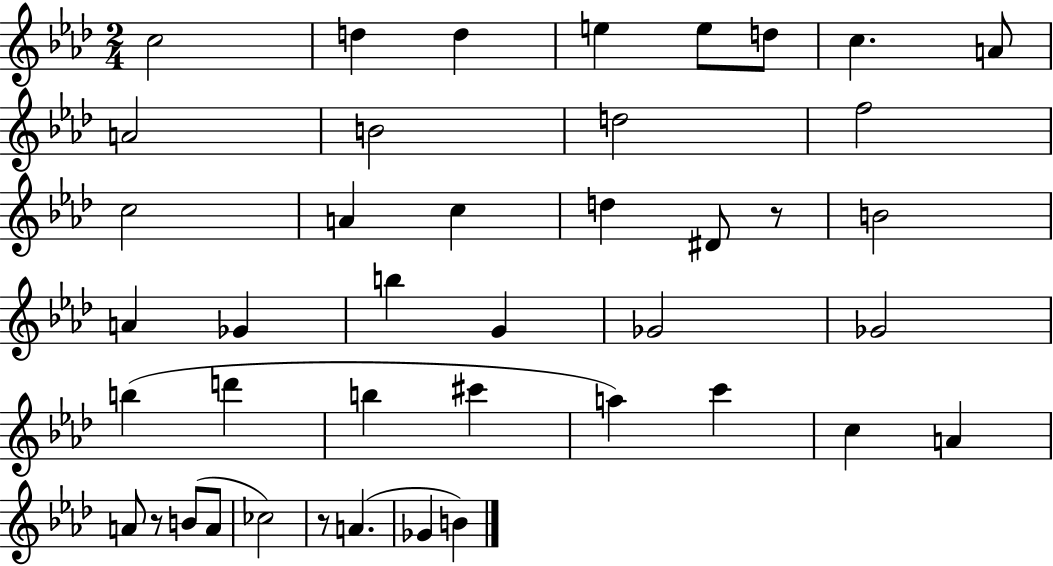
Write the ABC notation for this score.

X:1
T:
M:2/4
L:1/8
K:Ab
c4 | =d2 =d2 | =e2 =e =d | c3 =A |
=A4 | =B4 | =d4 | f4 |
c4 | =A2 c2 | =d2 ^D z | =B4 |
=A2 _G2 | =b2 G2 | _G4 | _G4 |
(=b2 =d'2 | =b2 ^c'2 | =a2) c'2 | c2 =A2 |
=A z (=B =A | _c4) | z (=A3 | _G2 =B2) |]